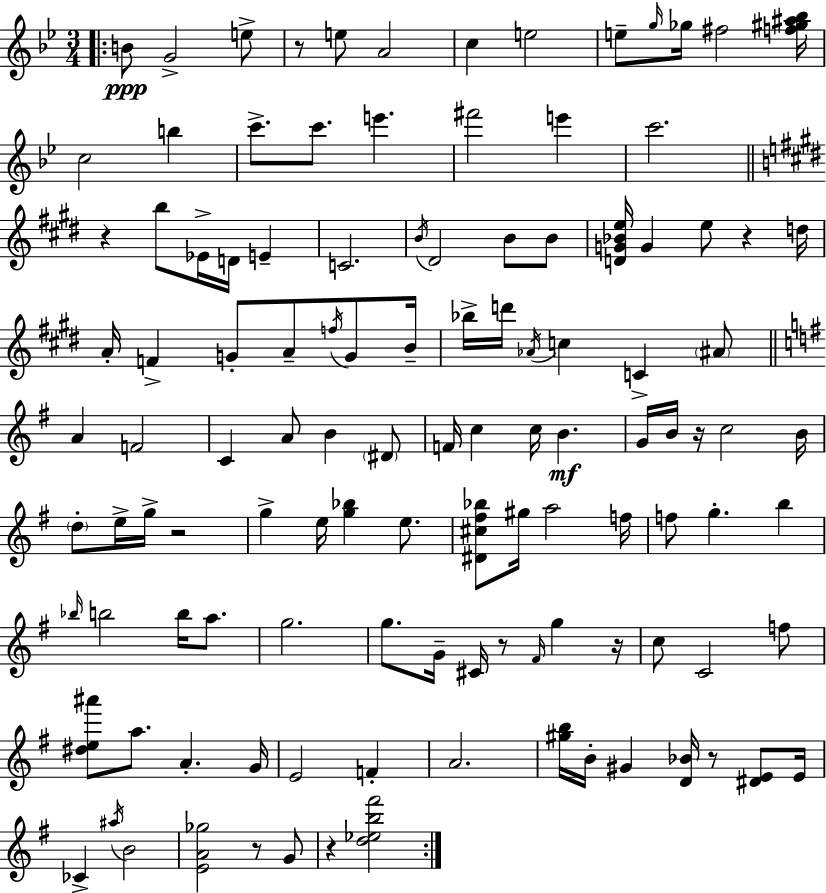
{
  \clef treble
  \numericTimeSignature
  \time 3/4
  \key g \minor
  \repeat volta 2 { \bar ".|:" b'8\ppp g'2-> e''8-> | r8 e''8 a'2 | c''4 e''2 | e''8-- \grace { g''16 } ges''16 fis''2 <f'' gis'' ais'' bes''>16 | \break c''2 b''4 | c'''8.-> c'''8. e'''4. | fis'''2 e'''4 | c'''2. | \break \bar "||" \break \key e \major r4 b''8 ees'16-> d'16 e'4-- | c'2. | \acciaccatura { b'16 } dis'2 b'8 b'8 | <d' g' bes' e''>16 g'4 e''8 r4 d''16 | \break a'16-. f'4-> g'8-. a'8-- \acciaccatura { f''16 } g'8 b'16-- | bes''16-> d'''16 \acciaccatura { aes'16 } c''4 c'4-> \parenthesize ais'8 | \bar "||" \break \key e \minor a'4 f'2 | c'4 a'8 b'4 \parenthesize dis'8 | f'16 c''4 c''16 b'4.\mf | g'16 b'16 r16 c''2 b'16 | \break \parenthesize d''8-. e''16-> g''16-> r2 | g''4-> e''16 <g'' bes''>4 e''8. | <dis' cis'' fis'' bes''>8 gis''16 a''2 f''16 | f''8 g''4.-. b''4 | \break \grace { bes''16 } b''2 b''16 a''8. | g''2. | g''8. g'16-- cis'16 r8 \grace { fis'16 } g''4 r16 | c''8 c'2 f''8 | \break <dis'' e'' ais'''>8 a''8. a'4.-. g'16 | e'2 f'4-. | a'2. | <gis'' b''>16 b'16-. gis'4 <d' bes'>16 r8 <dis' e'>8 e'16 | \break ces'4-> \acciaccatura { ais''16 } b'2 | <e' a' ges''>2 r8 g'8 | r4 <d'' ees'' b'' fis'''>2 | }
}